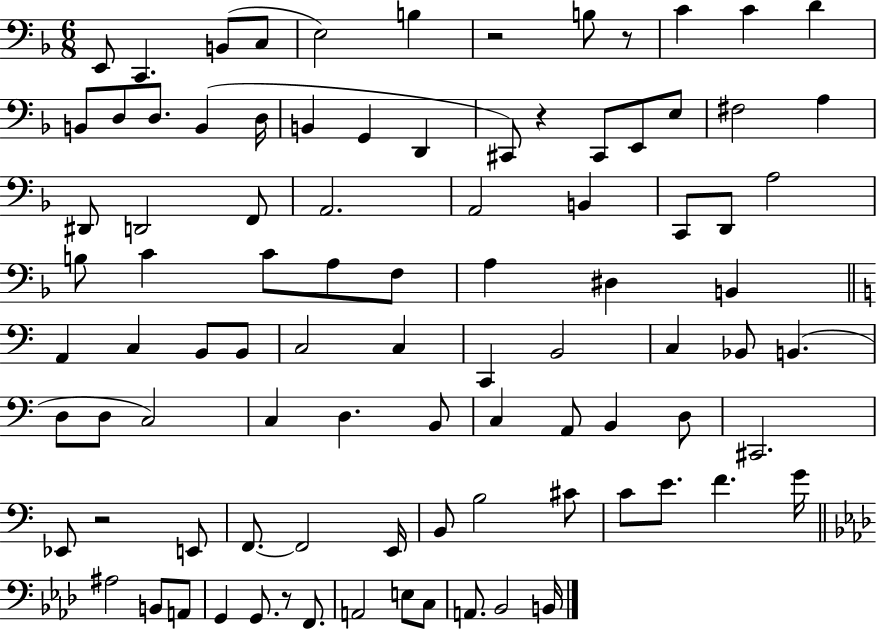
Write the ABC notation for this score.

X:1
T:
M:6/8
L:1/8
K:F clef=bass
E,, C,,3 (=B,, C, | E,4) =B,2 | z4 =B, z | C2 C2 D2 |
=B,, D, D,3/2 (=B,,2 D,/2 | =B,,2 G,,2 D,,2 | ^C,,) z2 ^C,, E,, E, | ^F,4 A,2 |
^D,, =D,,4 F,, | A,,6 | A,,4 =B,,2 | C,, D,, A,4 |
=B, C2 C A, F, | A,2 ^D,2 =B,,2 ||
K:C clef=bass
A,,2 C,2 B,, B,, | C,4 C,2 | C,,2 B,,4 | C,2 _B,, (=B,,3 |
D, D, C,4) | C,2 D,3 B,, | C,2 A,, B,,2 D, | ^C,,6 |
_E,, z4 =E,, | F,,3/2- F,,4 E,,/2 | B,, B,4 ^C | C E3/2 F3 G/2 ||
K:Ab clef=bass
^A,4 =B,, =A,, | G,,2 G,,3/2 z F,,3/2 | =A,,4 =E, C, | =A,,3/2 B,,4 =B,,/2 |]